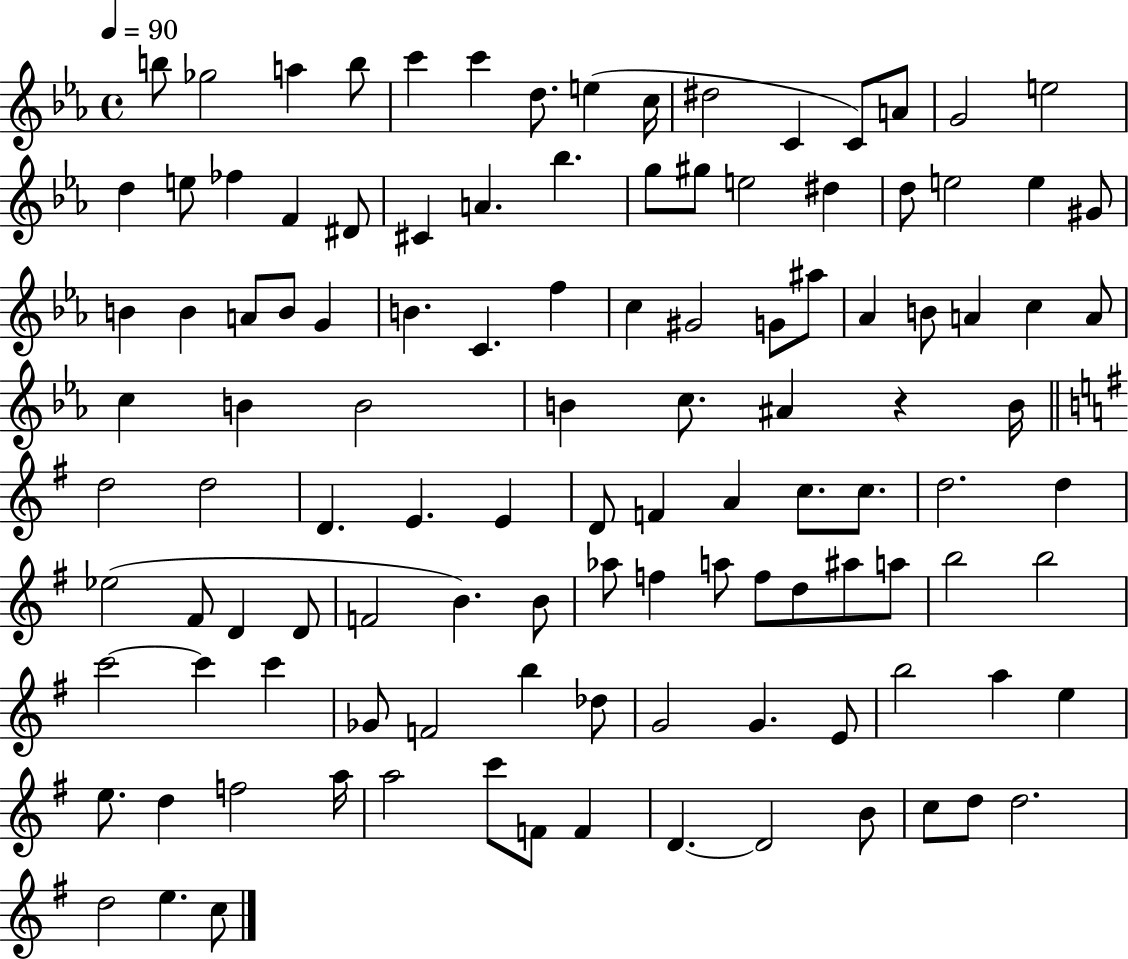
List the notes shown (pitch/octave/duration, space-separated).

B5/e Gb5/h A5/q B5/e C6/q C6/q D5/e. E5/q C5/s D#5/h C4/q C4/e A4/e G4/h E5/h D5/q E5/e Fb5/q F4/q D#4/e C#4/q A4/q. Bb5/q. G5/e G#5/e E5/h D#5/q D5/e E5/h E5/q G#4/e B4/q B4/q A4/e B4/e G4/q B4/q. C4/q. F5/q C5/q G#4/h G4/e A#5/e Ab4/q B4/e A4/q C5/q A4/e C5/q B4/q B4/h B4/q C5/e. A#4/q R/q B4/s D5/h D5/h D4/q. E4/q. E4/q D4/e F4/q A4/q C5/e. C5/e. D5/h. D5/q Eb5/h F#4/e D4/q D4/e F4/h B4/q. B4/e Ab5/e F5/q A5/e F5/e D5/e A#5/e A5/e B5/h B5/h C6/h C6/q C6/q Gb4/e F4/h B5/q Db5/e G4/h G4/q. E4/e B5/h A5/q E5/q E5/e. D5/q F5/h A5/s A5/h C6/e F4/e F4/q D4/q. D4/h B4/e C5/e D5/e D5/h. D5/h E5/q. C5/e